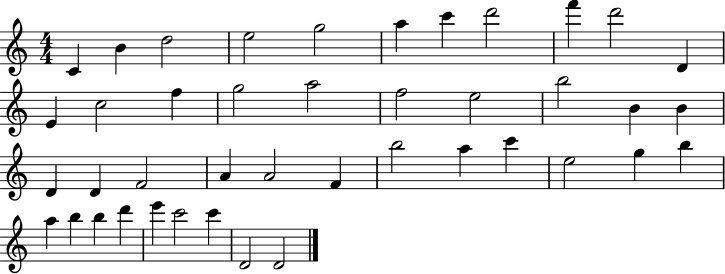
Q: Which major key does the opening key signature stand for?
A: C major